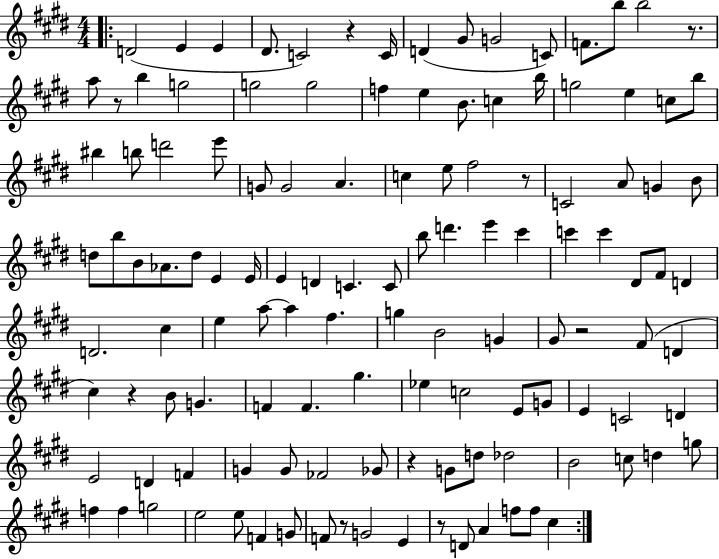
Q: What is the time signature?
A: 4/4